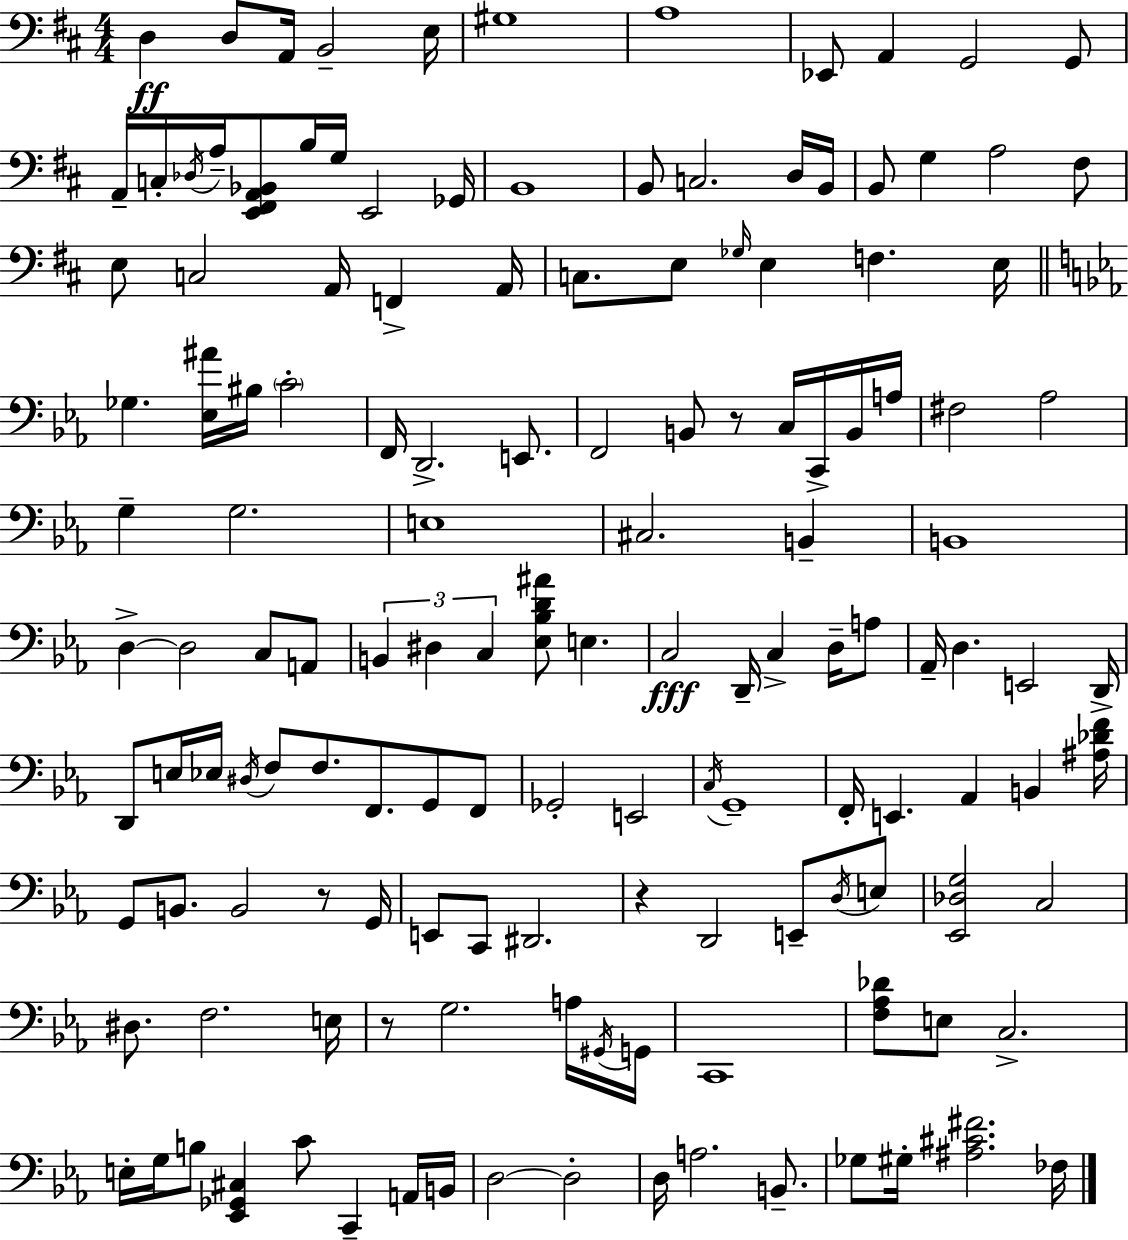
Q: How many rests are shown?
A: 4